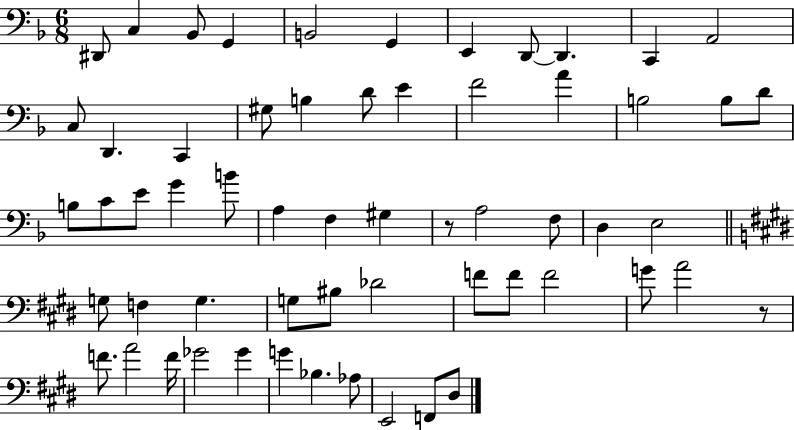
D#2/e C3/q Bb2/e G2/q B2/h G2/q E2/q D2/e D2/q. C2/q A2/h C3/e D2/q. C2/q G#3/e B3/q D4/e E4/q F4/h A4/q B3/h B3/e D4/e B3/e C4/e E4/e G4/q B4/e A3/q F3/q G#3/q R/e A3/h F3/e D3/q E3/h G3/e F3/q G3/q. G3/e B#3/e Db4/h F4/e F4/e F4/h G4/e A4/h R/e F4/e. A4/h F4/s Gb4/h Gb4/q G4/q Bb3/q. Ab3/e E2/h F2/e D#3/e